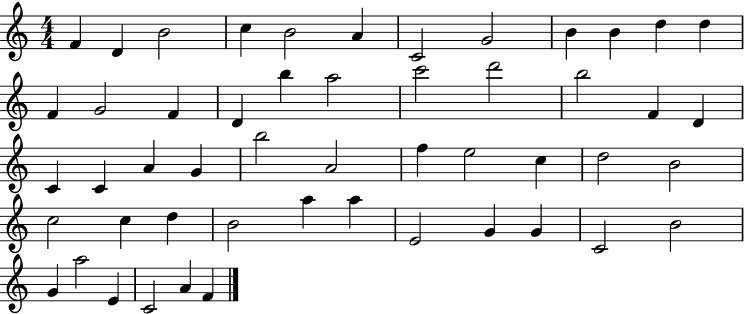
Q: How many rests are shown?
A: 0